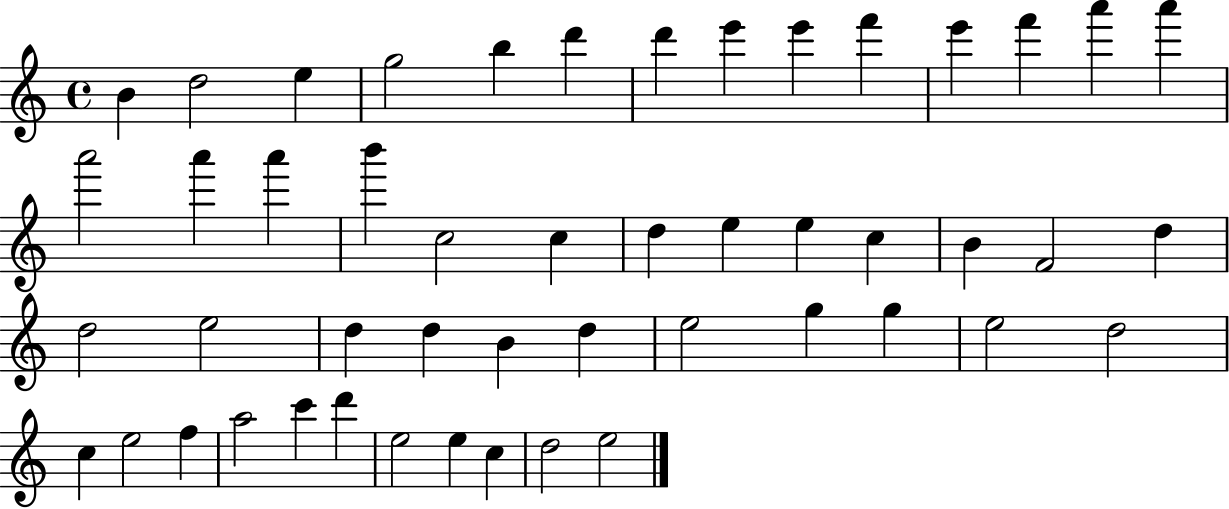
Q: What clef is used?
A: treble